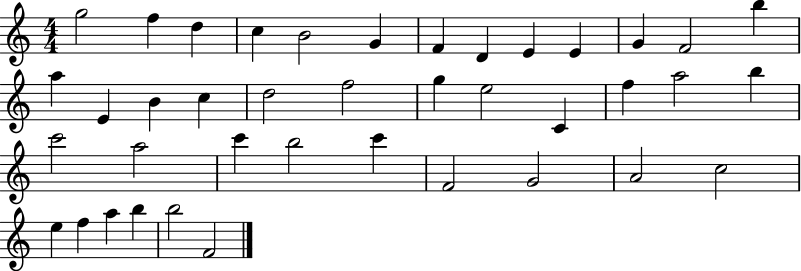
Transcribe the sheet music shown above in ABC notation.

X:1
T:
M:4/4
L:1/8
K:C
g4 f2 d2 | c2 B4 G2 | F2 D2 E2 E2 | G2 F4 b2 |
a2 E2 B2 c2 | d4 f4 | g2 e4 C2 | f2 a4 b2 |
c'4 a4 | c'2 b4 c'2 | F4 G4 | A4 c4 |
e2 f2 a2 b2 | b4 F4 |]